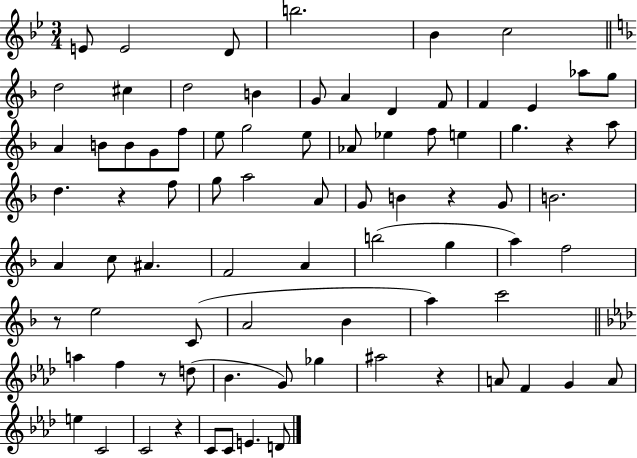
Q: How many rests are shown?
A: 7